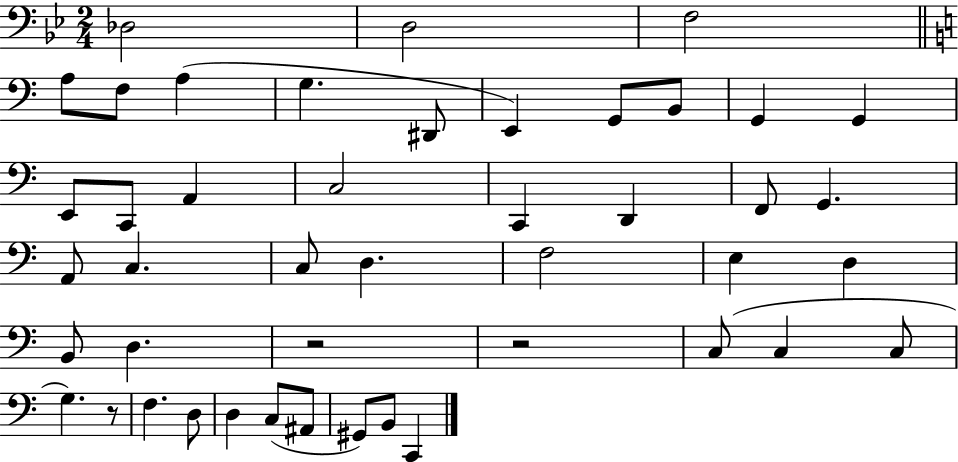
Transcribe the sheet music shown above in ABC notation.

X:1
T:
M:2/4
L:1/8
K:Bb clef=bass
_D,4 | D,4 | F,4 ||
K:Am clef=bass
A, F, (A,2 | G,3 ^D,, | E,,2) G,, B,, | G,,2 G,,2 |
E,, C,, A,,2 | C,4 | C,,2 D,,2 | F,, G,,3 |
A,, C,3 | C, D,3 | F,4 | E,2 D,2 |
B,, D,3 | z4 | z4 | (C, C,2 C, |
G,3) z | F,3 D, | D,2 (C, ^A,, | ^G,,) B,, C,,2 |]